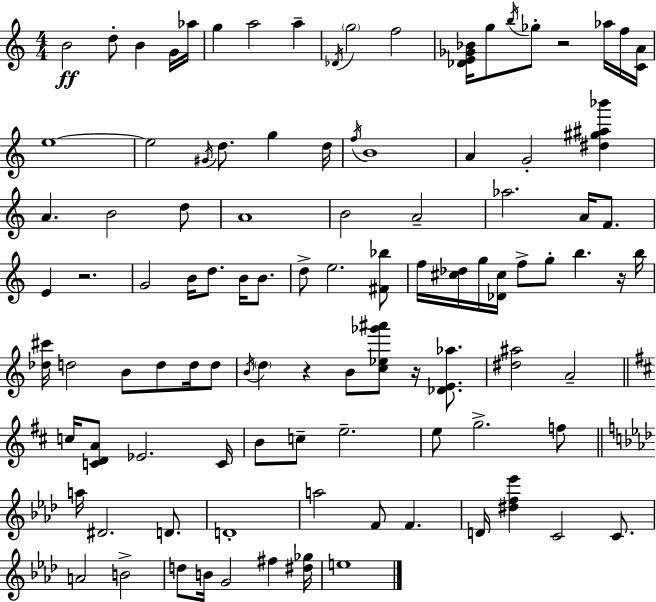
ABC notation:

X:1
T:
M:4/4
L:1/8
K:C
!ff!B4 .d B2 G/2 _a/2 | g2 a4 !tenuto!a2 | {/_D/2} g4 f4 | [_DE_G_B]/2 =g {/=b/2} ._g z4 _a/2 f/2 [C=A]/2 |
e8- | e4 {/^G/2} d3/2 =g2 d/2 | {/f/2} B8 | A2 .G4 [^d^g^a_b']2 |
A3 B4 d | A8 | B4 !tenuto!A4 | _a6 =A/2 F3/2 |
E2 z6 | G4 B/2 d3/2 B/2 B3/2 | !accent!d e6 [^F_b] | f/2 [^c_d]/2 g/2 [_D^c]/2 !accent!f .g b3 z/2 b/2 |
[_d^c']/2 =d4 B =d =d/2 =d | {/B/2} d2 z2 B [c_e_g'^a'] z/2 [_D=E_a]3/2 | [^d^a]4 !tenuto!=A4 ||
K:D
=c/2 [=CDA] _E6 =C/2 | B !tenuto!=c !tenuto!e6 | e !accent!g6 =f ||
K:Fm
=a/2 ^D6 =D3/2 | .=D8 | =a4 F F3 | =D/2 [^dfe']2 C4 C3/2 |
=A4 !accent!=B4 | =d =B/2 G4 ^f2 [^d_g]/2 | =e8 |]